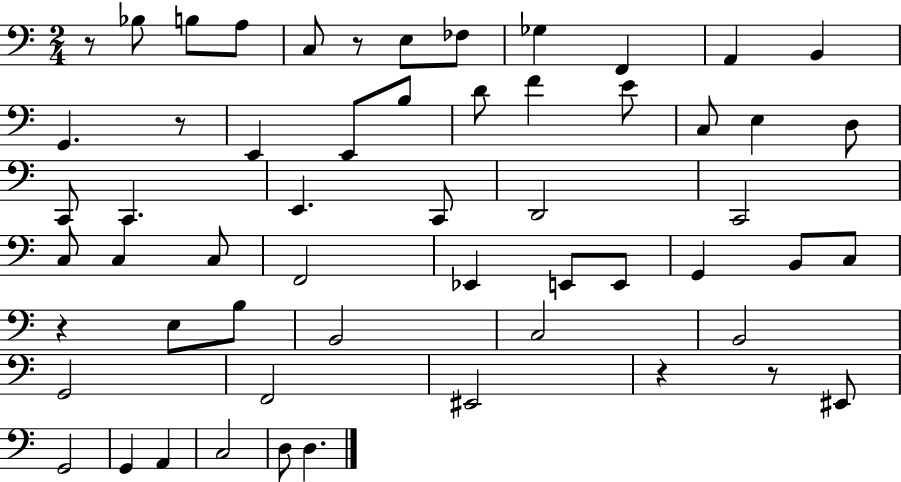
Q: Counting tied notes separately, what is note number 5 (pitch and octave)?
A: E3